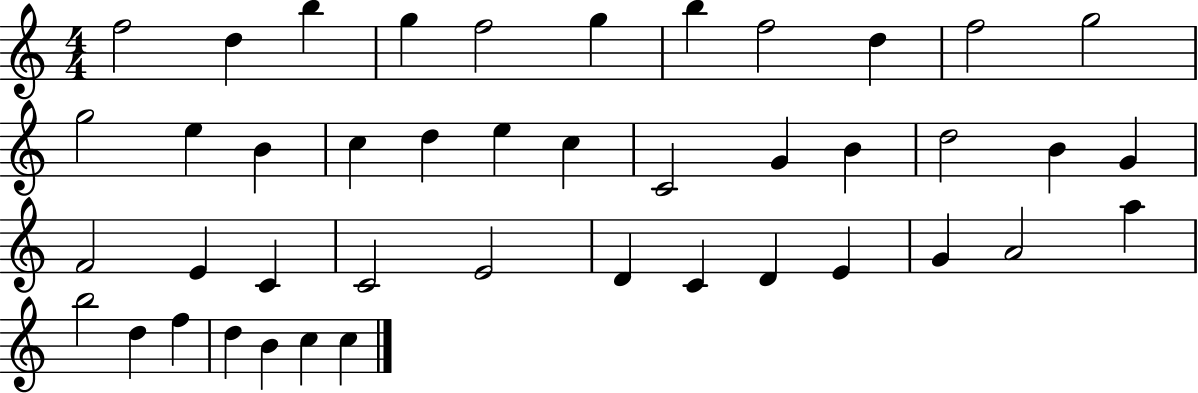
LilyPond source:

{
  \clef treble
  \numericTimeSignature
  \time 4/4
  \key c \major
  f''2 d''4 b''4 | g''4 f''2 g''4 | b''4 f''2 d''4 | f''2 g''2 | \break g''2 e''4 b'4 | c''4 d''4 e''4 c''4 | c'2 g'4 b'4 | d''2 b'4 g'4 | \break f'2 e'4 c'4 | c'2 e'2 | d'4 c'4 d'4 e'4 | g'4 a'2 a''4 | \break b''2 d''4 f''4 | d''4 b'4 c''4 c''4 | \bar "|."
}